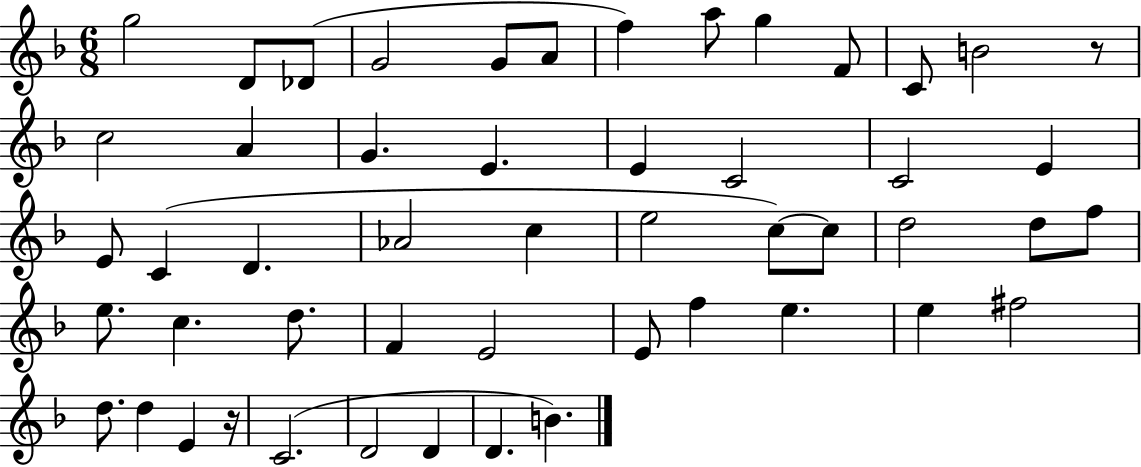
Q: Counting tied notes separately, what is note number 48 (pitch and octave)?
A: D4